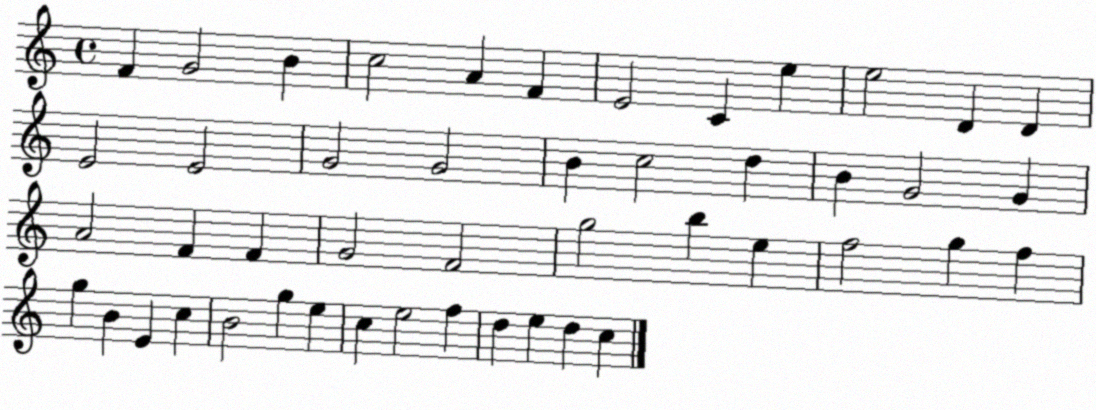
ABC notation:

X:1
T:
M:C
L:1/8
K:C
F2 G4 B2 | c4 A2 F2 | E4 C2 e2 | e4 D2 D2 |
E4 E4 | G4 G4 | B2 c4 d2 | B2 G4 G2 |
A4 F2 F2 | G4 F4 | g4 b2 e2 | f4 g2 f2 |
g2 B2 E2 c2 | B4 g2 e2 | c2 e4 f2 | d2 e2 d2 c2 |]